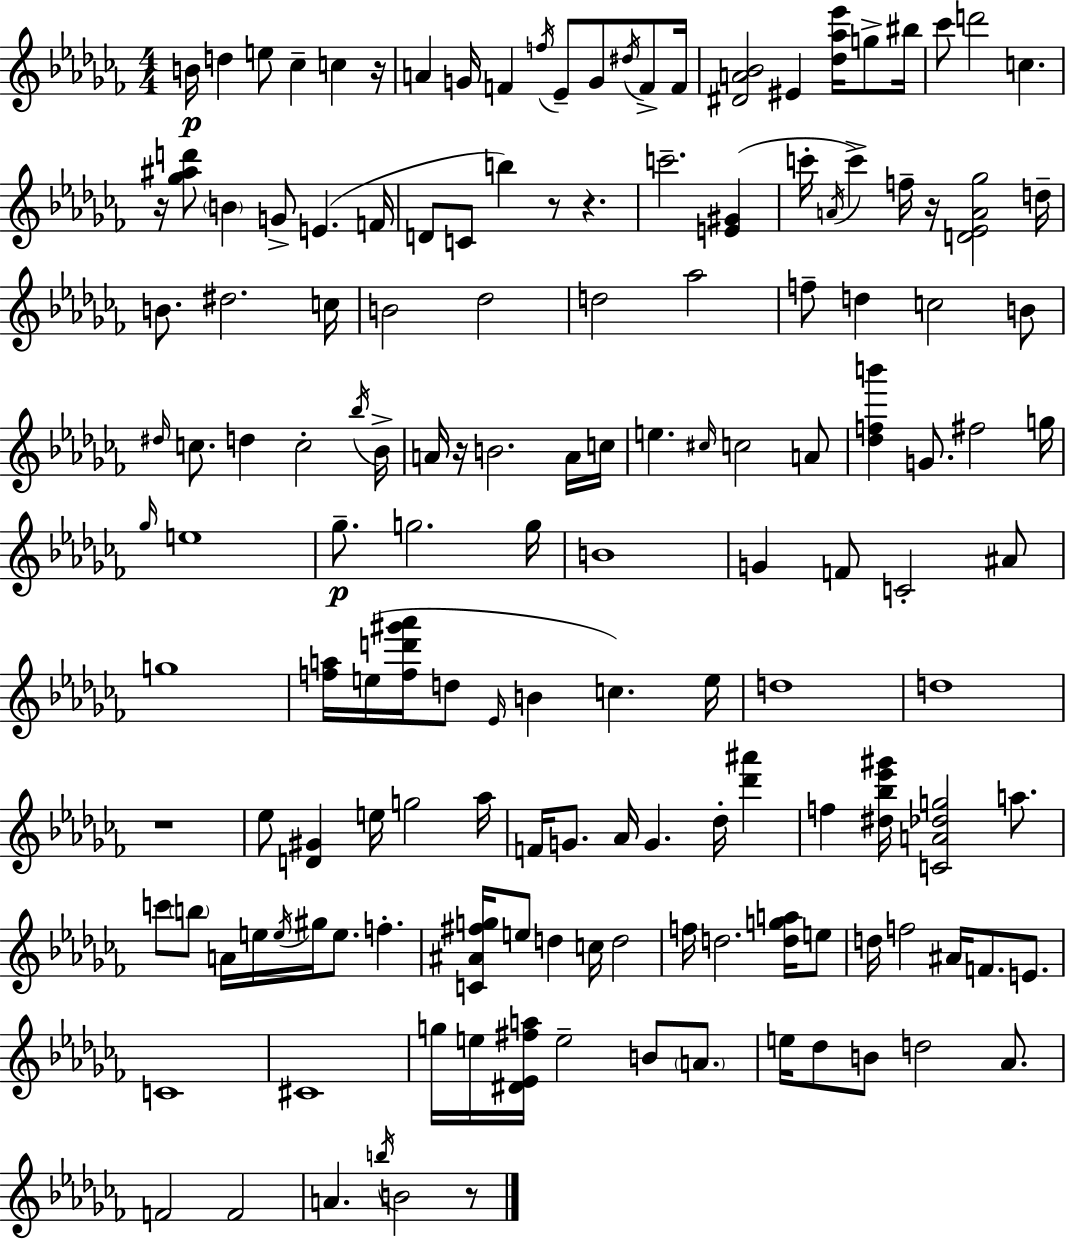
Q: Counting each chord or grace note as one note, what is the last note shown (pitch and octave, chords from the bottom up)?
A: B4